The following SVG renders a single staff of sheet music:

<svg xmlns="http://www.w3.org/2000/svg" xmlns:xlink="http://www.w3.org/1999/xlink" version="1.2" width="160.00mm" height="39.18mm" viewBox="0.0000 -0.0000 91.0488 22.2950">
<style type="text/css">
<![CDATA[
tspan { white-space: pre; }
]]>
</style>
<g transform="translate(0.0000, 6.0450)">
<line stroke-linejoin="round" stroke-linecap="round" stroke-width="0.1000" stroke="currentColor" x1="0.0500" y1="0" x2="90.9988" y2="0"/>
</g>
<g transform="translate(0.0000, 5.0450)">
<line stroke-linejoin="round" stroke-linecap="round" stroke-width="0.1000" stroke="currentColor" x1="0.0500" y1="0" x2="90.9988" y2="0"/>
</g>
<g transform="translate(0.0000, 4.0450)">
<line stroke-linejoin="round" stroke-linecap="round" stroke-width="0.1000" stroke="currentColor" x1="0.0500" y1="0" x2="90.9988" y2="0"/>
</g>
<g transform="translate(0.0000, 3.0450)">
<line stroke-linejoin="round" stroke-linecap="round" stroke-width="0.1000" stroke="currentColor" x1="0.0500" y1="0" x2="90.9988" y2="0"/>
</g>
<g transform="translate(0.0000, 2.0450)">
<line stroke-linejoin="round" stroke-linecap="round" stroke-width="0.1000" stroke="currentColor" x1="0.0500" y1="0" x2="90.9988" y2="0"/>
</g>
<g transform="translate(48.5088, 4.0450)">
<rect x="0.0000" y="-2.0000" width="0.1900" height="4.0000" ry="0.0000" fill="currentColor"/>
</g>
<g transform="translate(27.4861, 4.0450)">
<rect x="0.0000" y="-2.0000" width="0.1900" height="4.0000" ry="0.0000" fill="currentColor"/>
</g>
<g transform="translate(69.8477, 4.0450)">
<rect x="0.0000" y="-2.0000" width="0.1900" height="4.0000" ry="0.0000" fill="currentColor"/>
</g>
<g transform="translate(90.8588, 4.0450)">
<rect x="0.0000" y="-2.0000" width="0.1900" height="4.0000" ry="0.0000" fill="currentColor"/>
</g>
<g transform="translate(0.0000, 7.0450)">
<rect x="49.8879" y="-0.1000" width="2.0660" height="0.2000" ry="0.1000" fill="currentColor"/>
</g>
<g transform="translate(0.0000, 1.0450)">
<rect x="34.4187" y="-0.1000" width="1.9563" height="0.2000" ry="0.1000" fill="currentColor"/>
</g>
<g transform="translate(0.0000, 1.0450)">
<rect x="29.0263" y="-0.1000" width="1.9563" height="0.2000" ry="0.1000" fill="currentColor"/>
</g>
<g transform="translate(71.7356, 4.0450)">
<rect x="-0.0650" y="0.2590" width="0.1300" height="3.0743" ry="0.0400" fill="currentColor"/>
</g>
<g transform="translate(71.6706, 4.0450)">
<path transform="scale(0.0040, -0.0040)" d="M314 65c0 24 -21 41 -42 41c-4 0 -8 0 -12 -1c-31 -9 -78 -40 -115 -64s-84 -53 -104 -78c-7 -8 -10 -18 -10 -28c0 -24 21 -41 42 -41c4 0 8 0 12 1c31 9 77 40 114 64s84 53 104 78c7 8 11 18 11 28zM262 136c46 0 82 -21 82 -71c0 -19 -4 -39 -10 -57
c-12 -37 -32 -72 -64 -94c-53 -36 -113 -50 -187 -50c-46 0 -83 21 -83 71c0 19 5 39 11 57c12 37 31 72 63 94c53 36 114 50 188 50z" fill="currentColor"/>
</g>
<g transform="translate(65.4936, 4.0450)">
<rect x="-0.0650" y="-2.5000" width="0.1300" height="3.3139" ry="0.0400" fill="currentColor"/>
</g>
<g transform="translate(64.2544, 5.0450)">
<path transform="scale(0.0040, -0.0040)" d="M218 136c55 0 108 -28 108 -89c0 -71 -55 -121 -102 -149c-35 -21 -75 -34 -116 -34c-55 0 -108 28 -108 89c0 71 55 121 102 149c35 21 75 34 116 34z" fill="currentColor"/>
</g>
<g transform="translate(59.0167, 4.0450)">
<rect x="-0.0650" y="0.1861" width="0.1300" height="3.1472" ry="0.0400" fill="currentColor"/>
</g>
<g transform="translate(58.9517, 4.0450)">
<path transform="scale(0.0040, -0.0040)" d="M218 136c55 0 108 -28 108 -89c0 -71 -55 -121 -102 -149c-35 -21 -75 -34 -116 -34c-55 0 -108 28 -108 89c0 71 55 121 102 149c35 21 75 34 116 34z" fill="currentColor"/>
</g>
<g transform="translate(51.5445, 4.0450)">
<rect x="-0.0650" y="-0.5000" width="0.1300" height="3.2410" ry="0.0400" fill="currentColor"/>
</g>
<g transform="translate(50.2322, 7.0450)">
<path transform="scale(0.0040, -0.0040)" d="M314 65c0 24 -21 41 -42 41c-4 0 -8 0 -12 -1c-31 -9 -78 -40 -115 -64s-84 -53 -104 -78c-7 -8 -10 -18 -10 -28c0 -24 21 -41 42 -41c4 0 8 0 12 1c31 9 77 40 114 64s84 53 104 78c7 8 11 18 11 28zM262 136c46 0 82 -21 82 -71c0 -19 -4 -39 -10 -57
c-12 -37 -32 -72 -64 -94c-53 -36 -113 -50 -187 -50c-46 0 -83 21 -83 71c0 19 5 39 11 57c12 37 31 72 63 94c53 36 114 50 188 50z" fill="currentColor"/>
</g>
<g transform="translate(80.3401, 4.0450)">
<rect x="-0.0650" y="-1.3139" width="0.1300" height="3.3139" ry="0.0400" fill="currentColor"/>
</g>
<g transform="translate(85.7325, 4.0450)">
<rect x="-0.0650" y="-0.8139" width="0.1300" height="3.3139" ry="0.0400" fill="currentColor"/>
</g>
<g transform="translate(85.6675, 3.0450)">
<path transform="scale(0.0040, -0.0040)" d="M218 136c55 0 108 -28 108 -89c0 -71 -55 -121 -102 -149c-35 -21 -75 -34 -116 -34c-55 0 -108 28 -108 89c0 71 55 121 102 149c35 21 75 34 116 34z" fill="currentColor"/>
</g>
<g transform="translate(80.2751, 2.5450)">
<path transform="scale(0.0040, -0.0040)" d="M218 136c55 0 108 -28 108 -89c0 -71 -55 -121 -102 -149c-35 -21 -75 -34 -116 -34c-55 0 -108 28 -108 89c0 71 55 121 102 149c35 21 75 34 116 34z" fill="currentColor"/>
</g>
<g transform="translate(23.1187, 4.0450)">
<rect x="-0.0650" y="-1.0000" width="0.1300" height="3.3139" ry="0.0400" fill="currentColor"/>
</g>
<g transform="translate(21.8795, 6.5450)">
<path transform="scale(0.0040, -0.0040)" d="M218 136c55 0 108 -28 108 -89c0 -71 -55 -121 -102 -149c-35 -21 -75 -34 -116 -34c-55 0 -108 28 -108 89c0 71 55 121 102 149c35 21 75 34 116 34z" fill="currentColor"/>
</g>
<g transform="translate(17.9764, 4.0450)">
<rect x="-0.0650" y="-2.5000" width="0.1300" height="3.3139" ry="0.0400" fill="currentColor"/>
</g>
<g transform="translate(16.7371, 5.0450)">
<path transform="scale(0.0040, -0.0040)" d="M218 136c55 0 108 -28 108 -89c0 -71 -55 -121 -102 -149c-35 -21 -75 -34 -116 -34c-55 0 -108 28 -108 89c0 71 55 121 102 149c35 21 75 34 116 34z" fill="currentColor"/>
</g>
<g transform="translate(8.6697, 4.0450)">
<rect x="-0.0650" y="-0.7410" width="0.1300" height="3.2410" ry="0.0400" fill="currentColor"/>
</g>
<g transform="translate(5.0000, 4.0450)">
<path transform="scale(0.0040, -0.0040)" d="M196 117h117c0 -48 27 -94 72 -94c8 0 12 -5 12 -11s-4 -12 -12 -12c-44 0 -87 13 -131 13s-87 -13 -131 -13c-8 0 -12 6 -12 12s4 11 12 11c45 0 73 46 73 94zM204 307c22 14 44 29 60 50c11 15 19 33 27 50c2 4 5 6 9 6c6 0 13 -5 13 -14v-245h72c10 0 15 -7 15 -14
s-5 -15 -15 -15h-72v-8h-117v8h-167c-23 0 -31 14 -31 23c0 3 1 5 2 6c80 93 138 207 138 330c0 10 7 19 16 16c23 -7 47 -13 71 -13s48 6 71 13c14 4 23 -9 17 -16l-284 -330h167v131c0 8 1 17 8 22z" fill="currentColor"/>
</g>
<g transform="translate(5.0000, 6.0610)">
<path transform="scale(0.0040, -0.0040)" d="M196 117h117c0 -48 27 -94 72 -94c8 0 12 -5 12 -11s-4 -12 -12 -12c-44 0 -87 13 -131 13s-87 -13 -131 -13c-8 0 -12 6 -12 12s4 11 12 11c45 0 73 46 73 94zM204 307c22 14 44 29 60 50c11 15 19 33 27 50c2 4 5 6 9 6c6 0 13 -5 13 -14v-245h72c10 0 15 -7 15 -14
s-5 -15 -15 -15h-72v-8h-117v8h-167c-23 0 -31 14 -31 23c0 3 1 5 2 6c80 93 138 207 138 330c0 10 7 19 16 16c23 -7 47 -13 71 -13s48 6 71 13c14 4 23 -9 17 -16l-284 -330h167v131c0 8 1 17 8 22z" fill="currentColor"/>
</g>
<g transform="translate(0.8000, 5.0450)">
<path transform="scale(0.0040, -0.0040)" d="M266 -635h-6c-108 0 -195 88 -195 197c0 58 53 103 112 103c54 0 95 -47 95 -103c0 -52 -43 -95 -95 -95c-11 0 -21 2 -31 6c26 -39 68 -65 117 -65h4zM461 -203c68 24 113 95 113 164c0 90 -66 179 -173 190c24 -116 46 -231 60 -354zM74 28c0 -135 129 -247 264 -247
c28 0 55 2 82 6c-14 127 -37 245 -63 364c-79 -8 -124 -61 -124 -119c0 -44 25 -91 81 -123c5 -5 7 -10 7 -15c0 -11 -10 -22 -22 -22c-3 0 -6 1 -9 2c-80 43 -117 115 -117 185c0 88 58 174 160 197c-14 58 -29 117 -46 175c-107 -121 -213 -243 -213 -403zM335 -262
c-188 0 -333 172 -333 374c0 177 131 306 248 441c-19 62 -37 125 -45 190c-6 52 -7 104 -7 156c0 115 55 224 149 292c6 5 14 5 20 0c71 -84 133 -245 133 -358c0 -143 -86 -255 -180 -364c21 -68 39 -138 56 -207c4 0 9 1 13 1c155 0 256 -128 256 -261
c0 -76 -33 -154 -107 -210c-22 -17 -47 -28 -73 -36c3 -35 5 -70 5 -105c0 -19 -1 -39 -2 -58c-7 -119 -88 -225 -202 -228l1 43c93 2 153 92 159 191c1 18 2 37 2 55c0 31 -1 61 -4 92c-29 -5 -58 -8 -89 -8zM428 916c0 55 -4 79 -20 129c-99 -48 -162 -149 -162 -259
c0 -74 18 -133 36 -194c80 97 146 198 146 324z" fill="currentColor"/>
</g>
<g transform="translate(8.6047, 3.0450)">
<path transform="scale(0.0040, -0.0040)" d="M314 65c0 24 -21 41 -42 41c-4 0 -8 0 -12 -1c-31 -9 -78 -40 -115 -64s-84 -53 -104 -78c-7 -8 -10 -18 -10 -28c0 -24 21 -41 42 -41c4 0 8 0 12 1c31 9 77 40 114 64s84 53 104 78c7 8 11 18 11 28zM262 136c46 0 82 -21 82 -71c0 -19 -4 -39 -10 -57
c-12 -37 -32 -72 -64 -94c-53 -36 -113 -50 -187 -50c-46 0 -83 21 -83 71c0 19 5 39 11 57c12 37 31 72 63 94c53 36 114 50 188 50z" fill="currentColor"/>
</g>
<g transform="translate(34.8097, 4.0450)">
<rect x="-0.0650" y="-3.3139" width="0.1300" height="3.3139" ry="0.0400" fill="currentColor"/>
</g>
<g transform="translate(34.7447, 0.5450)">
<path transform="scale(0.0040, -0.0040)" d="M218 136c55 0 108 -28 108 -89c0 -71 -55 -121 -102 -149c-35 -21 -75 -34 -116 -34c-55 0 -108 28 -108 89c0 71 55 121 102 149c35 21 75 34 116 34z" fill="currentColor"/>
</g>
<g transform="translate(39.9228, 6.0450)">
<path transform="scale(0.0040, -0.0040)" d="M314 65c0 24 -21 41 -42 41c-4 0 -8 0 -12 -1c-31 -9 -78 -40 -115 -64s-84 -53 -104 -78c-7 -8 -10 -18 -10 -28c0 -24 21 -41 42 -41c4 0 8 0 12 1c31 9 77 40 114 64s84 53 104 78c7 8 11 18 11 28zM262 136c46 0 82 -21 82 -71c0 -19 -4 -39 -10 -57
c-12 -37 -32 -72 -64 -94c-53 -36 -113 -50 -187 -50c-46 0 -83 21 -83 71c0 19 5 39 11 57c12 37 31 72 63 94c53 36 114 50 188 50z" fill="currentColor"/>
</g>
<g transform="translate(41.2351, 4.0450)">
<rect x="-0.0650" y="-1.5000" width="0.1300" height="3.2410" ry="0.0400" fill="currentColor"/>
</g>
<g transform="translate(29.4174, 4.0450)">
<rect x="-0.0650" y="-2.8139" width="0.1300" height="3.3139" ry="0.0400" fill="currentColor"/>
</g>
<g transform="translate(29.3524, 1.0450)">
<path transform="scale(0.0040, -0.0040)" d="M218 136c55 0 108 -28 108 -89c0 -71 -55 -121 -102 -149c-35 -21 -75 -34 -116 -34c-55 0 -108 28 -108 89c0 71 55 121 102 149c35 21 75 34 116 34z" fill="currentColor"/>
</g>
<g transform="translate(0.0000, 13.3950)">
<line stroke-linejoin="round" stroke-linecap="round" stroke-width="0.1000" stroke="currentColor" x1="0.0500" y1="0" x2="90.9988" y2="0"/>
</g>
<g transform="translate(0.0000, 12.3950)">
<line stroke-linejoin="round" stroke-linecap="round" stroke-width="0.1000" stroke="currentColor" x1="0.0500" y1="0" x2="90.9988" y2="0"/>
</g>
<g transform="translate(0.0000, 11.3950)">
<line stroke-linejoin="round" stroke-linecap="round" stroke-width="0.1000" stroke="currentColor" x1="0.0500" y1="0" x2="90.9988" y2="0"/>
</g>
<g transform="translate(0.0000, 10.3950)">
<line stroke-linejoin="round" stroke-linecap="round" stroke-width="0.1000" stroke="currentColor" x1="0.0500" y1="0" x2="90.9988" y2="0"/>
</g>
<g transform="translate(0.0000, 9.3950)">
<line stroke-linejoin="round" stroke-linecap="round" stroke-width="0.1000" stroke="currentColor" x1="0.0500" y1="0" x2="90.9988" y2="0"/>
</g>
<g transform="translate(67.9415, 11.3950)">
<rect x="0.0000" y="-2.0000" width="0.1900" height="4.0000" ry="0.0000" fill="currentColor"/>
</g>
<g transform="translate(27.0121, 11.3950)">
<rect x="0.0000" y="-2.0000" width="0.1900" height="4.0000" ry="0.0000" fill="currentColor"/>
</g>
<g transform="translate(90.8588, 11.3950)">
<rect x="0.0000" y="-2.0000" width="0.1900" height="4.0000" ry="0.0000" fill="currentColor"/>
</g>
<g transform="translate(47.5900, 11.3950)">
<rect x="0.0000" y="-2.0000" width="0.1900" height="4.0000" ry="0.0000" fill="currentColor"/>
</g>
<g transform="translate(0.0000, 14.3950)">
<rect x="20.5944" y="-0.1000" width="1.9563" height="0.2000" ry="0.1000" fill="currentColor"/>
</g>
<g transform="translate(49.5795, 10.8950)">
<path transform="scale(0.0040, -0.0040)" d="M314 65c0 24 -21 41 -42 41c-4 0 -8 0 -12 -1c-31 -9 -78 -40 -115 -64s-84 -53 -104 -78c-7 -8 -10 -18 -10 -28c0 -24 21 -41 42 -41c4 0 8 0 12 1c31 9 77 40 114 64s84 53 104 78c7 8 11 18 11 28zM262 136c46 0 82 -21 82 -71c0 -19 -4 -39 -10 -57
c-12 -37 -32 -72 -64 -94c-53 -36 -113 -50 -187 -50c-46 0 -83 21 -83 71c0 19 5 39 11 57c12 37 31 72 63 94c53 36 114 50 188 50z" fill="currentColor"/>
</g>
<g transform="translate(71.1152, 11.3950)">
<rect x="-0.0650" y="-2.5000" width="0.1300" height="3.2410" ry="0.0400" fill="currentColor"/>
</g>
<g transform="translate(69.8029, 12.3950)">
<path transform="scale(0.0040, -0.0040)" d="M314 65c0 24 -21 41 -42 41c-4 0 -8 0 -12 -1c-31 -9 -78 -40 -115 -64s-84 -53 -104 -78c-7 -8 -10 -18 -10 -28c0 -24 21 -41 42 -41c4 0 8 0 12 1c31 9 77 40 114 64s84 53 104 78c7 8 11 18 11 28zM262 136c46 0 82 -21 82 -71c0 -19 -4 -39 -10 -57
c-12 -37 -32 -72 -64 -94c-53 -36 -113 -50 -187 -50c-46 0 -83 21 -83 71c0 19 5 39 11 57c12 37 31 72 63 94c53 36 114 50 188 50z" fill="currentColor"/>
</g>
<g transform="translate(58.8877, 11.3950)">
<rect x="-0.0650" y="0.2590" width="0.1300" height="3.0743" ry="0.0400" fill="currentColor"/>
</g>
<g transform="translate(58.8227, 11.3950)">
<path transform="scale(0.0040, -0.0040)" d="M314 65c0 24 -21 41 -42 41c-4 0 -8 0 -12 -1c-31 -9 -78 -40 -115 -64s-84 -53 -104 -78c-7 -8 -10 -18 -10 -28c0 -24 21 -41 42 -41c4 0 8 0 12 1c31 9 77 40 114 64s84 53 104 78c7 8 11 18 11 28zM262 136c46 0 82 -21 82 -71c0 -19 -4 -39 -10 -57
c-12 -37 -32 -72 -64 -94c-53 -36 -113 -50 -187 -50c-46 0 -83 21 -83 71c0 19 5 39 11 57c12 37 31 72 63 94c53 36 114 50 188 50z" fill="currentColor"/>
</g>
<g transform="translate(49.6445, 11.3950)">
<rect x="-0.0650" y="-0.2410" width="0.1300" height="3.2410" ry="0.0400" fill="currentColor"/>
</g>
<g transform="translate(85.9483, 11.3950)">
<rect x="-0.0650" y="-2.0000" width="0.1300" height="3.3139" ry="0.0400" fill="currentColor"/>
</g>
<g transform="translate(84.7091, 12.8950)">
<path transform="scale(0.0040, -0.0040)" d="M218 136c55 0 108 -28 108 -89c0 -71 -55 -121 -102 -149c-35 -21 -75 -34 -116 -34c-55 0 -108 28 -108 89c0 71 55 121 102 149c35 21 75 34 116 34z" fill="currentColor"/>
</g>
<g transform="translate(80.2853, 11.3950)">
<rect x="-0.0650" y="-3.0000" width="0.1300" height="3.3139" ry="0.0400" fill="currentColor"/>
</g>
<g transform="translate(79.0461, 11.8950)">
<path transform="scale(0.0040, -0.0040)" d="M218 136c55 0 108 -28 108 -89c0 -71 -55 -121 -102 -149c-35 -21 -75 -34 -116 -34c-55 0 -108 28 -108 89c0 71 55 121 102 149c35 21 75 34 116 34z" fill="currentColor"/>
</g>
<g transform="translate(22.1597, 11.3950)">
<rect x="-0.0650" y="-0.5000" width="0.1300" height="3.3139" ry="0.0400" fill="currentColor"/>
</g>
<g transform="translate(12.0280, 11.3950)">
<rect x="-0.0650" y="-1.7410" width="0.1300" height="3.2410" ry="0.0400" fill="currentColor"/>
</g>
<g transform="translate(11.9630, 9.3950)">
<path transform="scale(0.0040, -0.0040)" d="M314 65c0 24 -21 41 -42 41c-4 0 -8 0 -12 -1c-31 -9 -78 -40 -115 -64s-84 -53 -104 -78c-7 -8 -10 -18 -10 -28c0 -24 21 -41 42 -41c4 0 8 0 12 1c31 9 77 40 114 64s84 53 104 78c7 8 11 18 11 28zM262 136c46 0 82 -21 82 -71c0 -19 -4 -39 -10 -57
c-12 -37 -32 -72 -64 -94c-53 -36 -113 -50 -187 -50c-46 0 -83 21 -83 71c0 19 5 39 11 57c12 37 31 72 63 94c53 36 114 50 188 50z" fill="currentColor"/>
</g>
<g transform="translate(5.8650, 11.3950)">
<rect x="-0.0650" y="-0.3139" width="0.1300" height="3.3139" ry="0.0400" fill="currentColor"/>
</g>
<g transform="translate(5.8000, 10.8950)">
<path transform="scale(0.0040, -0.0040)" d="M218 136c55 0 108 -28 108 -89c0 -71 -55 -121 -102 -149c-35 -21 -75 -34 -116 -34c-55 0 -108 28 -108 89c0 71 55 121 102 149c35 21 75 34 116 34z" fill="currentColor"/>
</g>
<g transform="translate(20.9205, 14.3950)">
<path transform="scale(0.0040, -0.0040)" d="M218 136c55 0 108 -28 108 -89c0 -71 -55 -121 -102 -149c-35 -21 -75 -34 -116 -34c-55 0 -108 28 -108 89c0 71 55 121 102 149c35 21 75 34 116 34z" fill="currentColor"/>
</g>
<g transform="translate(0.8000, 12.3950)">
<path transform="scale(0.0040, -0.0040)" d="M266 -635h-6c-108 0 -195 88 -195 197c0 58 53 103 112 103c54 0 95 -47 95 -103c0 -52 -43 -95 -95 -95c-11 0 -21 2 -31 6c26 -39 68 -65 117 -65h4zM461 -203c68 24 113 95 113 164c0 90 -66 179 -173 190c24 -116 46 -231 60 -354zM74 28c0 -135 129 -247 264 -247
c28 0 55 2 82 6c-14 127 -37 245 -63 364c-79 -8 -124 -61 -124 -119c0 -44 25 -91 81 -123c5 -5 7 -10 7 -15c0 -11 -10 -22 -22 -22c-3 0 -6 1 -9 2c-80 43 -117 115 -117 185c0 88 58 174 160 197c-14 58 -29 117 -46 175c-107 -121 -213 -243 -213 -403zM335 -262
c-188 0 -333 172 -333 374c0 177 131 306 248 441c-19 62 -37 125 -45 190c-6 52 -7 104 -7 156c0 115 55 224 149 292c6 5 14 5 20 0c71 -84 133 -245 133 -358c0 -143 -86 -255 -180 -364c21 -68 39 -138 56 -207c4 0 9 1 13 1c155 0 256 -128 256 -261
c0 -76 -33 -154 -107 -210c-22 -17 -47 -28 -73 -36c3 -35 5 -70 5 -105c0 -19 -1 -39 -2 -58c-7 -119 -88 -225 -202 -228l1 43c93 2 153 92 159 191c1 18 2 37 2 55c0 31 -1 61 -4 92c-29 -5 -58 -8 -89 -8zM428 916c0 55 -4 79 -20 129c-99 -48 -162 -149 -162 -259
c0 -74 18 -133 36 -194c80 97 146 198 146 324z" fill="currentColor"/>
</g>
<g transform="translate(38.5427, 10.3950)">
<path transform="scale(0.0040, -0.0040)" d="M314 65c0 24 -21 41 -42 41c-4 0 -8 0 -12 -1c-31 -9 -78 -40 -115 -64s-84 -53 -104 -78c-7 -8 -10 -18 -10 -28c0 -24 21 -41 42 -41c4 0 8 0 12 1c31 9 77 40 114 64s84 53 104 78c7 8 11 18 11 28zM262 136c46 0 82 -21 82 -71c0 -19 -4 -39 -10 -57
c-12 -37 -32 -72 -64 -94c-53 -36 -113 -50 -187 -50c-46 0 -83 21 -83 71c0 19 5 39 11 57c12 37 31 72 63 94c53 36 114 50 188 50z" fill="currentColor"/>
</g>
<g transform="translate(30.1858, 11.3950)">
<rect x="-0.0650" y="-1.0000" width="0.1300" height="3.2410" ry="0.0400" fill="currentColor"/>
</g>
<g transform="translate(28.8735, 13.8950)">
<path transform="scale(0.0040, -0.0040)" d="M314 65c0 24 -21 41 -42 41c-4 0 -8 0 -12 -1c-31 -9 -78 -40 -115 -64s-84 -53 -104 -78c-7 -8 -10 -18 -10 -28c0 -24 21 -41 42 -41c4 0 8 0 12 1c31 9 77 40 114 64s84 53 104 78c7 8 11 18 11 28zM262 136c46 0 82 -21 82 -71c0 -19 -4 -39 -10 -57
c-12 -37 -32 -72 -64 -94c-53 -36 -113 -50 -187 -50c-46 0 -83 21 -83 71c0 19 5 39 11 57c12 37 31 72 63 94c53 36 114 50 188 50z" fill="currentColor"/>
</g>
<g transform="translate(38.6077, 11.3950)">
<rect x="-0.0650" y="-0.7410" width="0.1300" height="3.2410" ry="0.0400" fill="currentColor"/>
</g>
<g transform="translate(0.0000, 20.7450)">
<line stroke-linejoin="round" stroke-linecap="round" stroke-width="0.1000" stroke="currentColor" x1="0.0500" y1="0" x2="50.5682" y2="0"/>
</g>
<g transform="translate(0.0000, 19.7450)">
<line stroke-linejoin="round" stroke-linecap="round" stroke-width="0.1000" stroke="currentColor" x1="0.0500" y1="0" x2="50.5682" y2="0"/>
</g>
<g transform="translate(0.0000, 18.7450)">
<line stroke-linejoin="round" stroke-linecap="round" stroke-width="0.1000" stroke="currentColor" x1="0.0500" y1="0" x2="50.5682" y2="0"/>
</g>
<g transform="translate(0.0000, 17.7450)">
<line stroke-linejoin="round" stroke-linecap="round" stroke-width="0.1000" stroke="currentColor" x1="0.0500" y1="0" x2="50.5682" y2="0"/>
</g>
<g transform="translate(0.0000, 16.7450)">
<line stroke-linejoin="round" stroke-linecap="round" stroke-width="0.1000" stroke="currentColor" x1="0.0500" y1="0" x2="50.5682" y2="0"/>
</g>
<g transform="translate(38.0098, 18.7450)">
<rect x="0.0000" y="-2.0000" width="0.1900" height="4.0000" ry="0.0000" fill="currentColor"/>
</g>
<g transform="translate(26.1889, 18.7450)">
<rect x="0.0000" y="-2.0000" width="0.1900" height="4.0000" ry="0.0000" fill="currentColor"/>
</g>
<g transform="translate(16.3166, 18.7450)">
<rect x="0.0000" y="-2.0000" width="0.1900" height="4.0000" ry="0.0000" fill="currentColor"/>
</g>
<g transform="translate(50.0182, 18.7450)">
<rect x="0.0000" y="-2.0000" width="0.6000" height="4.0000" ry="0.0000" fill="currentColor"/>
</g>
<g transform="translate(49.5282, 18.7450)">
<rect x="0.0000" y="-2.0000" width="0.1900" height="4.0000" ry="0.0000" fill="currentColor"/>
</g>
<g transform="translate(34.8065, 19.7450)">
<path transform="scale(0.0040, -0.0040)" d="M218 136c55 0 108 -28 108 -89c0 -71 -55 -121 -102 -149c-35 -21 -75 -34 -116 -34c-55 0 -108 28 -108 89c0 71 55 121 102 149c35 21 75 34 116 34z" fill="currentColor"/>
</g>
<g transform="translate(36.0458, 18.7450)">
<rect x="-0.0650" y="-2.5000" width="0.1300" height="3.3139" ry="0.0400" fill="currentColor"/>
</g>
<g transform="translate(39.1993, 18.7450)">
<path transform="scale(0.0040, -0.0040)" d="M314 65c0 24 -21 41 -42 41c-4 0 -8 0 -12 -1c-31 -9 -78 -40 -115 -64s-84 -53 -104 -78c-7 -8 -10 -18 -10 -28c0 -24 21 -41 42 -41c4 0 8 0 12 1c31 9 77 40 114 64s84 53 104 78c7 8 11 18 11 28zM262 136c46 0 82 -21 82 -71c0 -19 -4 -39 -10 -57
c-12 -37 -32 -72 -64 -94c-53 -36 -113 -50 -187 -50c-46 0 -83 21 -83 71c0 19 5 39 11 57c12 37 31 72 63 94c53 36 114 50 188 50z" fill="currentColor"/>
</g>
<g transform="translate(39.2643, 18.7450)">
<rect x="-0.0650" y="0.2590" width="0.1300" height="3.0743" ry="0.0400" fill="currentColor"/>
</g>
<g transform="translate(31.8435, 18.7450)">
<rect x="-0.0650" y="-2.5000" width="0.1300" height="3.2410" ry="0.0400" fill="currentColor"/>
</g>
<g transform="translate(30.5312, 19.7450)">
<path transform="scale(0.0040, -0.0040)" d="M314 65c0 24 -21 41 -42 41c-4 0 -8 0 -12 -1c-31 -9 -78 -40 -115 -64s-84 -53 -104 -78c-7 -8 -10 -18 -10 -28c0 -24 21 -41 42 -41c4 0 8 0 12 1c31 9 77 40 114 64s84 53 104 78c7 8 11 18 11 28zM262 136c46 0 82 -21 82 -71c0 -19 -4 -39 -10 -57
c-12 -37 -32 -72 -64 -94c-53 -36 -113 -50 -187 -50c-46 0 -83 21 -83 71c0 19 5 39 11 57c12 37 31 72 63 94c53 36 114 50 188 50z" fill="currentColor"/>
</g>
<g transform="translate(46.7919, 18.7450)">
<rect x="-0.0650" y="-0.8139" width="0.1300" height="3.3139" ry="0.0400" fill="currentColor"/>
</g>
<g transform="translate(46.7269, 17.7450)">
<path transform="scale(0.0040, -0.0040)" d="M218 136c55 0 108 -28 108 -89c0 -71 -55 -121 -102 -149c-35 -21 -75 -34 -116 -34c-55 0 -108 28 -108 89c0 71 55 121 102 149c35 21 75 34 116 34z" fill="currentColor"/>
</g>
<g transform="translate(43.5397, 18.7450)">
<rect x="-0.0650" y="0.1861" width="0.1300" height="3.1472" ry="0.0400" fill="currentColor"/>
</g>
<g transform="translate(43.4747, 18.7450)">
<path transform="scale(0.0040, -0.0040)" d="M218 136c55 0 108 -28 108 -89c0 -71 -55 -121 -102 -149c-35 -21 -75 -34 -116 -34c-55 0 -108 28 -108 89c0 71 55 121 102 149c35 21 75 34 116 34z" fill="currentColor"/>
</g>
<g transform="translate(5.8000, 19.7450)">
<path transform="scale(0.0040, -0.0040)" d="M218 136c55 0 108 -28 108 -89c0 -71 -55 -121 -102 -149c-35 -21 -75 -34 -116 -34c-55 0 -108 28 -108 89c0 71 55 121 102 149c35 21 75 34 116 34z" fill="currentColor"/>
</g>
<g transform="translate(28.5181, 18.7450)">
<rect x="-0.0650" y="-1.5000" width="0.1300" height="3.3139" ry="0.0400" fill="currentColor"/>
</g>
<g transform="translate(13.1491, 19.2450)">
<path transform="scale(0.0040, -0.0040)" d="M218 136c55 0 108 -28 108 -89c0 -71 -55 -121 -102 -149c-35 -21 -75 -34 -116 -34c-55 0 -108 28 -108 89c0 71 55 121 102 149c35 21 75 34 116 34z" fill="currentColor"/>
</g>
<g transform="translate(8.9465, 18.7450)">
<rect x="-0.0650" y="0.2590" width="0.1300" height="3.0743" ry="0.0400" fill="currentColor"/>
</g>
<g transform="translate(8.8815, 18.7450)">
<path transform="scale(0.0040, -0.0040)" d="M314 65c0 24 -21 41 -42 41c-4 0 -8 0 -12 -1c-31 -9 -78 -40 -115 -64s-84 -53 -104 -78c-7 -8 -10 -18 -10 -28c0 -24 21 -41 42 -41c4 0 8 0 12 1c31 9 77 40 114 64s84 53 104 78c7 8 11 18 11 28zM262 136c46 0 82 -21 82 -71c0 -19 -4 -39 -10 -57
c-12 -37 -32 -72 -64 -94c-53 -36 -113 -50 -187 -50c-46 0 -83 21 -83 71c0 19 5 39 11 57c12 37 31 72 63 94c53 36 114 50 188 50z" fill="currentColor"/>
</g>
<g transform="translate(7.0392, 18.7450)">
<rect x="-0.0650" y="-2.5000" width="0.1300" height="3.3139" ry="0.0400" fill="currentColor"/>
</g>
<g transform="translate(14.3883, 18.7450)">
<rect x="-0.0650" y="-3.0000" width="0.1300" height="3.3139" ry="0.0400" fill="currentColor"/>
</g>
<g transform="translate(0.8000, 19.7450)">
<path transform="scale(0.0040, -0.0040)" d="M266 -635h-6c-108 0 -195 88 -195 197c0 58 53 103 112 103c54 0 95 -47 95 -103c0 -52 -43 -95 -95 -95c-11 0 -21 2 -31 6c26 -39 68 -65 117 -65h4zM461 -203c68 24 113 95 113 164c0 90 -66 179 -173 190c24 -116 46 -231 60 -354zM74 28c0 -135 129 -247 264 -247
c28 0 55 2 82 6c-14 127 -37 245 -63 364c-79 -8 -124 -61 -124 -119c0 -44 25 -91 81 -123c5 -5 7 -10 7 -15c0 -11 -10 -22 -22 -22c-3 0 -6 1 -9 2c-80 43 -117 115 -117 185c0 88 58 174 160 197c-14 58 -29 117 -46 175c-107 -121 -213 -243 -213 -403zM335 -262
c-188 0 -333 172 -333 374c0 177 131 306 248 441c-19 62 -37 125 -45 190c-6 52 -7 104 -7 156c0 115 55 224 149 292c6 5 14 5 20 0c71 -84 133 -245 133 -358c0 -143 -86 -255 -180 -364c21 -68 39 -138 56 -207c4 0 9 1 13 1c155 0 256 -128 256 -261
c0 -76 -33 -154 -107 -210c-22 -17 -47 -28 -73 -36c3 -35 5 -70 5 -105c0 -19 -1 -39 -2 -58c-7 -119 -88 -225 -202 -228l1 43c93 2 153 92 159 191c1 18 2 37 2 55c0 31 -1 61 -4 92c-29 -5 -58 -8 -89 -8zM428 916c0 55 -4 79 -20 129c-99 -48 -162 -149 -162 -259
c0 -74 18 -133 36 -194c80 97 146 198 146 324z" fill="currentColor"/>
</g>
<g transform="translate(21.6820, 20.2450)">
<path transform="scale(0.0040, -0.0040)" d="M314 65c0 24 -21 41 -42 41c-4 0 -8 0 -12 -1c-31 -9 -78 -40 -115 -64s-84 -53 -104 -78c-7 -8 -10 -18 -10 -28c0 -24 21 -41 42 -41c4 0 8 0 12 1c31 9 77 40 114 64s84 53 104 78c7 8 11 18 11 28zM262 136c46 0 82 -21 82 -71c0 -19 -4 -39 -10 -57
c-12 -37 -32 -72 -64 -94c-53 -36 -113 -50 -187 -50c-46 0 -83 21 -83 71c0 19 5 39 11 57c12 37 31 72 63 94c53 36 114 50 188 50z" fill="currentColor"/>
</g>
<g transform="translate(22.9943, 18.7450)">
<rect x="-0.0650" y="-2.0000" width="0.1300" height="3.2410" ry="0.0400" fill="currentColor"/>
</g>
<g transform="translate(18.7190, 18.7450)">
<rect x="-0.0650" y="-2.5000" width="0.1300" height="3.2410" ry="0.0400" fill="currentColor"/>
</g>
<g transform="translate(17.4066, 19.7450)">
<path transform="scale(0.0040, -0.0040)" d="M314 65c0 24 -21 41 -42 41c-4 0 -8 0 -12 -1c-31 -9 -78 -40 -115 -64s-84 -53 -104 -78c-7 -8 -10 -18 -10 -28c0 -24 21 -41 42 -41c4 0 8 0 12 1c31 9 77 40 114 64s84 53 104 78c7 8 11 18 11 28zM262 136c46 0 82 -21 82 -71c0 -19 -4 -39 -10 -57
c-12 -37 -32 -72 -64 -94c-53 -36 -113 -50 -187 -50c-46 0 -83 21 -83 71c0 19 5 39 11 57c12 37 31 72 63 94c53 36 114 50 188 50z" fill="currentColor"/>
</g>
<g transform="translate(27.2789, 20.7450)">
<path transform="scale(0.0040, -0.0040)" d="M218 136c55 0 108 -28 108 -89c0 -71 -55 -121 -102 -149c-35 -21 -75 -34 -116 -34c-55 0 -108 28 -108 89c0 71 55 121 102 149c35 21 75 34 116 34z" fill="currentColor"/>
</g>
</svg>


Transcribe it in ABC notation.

X:1
T:
M:4/4
L:1/8
K:C
d4 G2 D2 | a2 b2 E4 | C4 B2 G2 | B4 e2 d2 |
c2 f4 C2 | D4 d4 | c4 B4 | G4 A2 F2 |
G2 B4 A2 | G4 F4 | E2 G4 G2 | B4 B2 d2 |]